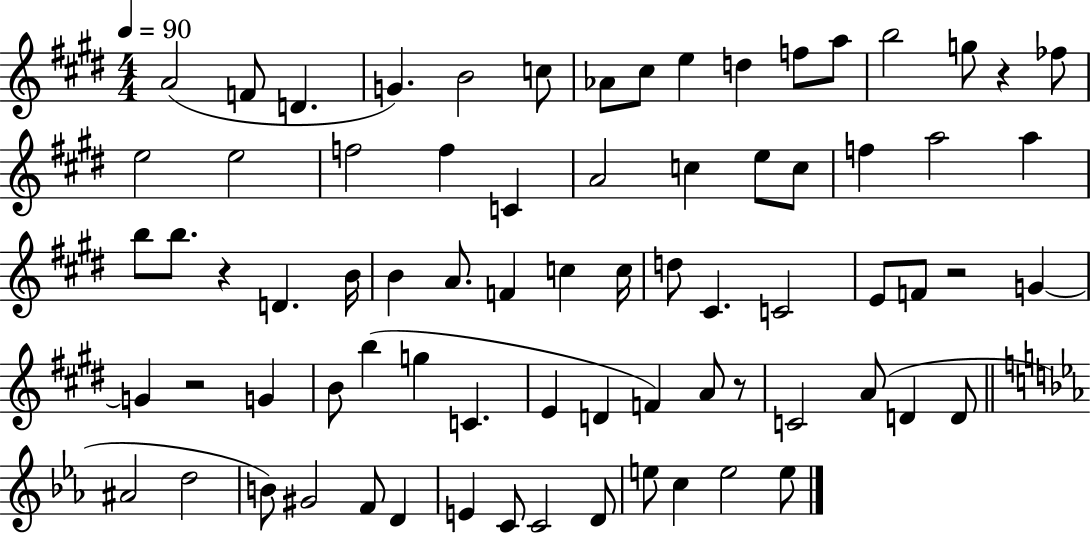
{
  \clef treble
  \numericTimeSignature
  \time 4/4
  \key e \major
  \tempo 4 = 90
  a'2( f'8 d'4. | g'4.) b'2 c''8 | aes'8 cis''8 e''4 d''4 f''8 a''8 | b''2 g''8 r4 fes''8 | \break e''2 e''2 | f''2 f''4 c'4 | a'2 c''4 e''8 c''8 | f''4 a''2 a''4 | \break b''8 b''8. r4 d'4. b'16 | b'4 a'8. f'4 c''4 c''16 | d''8 cis'4. c'2 | e'8 f'8 r2 g'4~ | \break g'4 r2 g'4 | b'8 b''4( g''4 c'4. | e'4 d'4 f'4) a'8 r8 | c'2 a'8( d'4 d'8 | \break \bar "||" \break \key ees \major ais'2 d''2 | b'8) gis'2 f'8 d'4 | e'4 c'8 c'2 d'8 | e''8 c''4 e''2 e''8 | \break \bar "|."
}